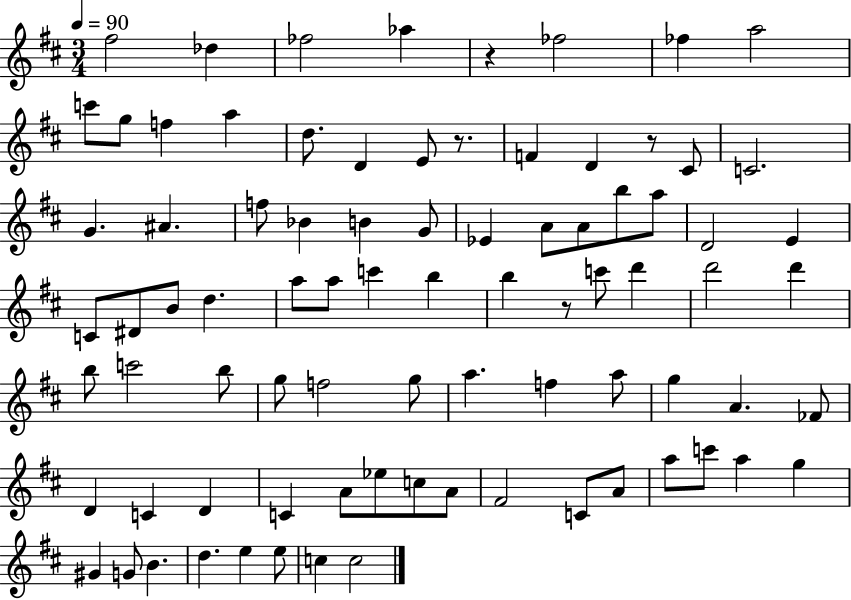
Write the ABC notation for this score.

X:1
T:
M:3/4
L:1/8
Q:1/4=90
K:D
f4 _d2 | _f4 _a2 | z2 _f4 | _f2 a4 |
=c' g =f2 a2 | d3/2 D2 E z3/2 | =F2 D2 z C | =C6 |
G3 ^A3 | =f _B2 =B2 G | _E2 A A b a | D4 E2 |
=C ^D B =d3 | a a =c'2 b2 | b2 z =c' d'2 | d'4 d'2 |
b =c'4 b | g =f4 g | a3 =f2 a | g2 A3 _F |
D2 =C2 D2 | =C2 A _e =c A | F4 =C A | a =c' a2 g2 |
^G2 =G B3 | d3 e2 e | =c2 =c4 |]